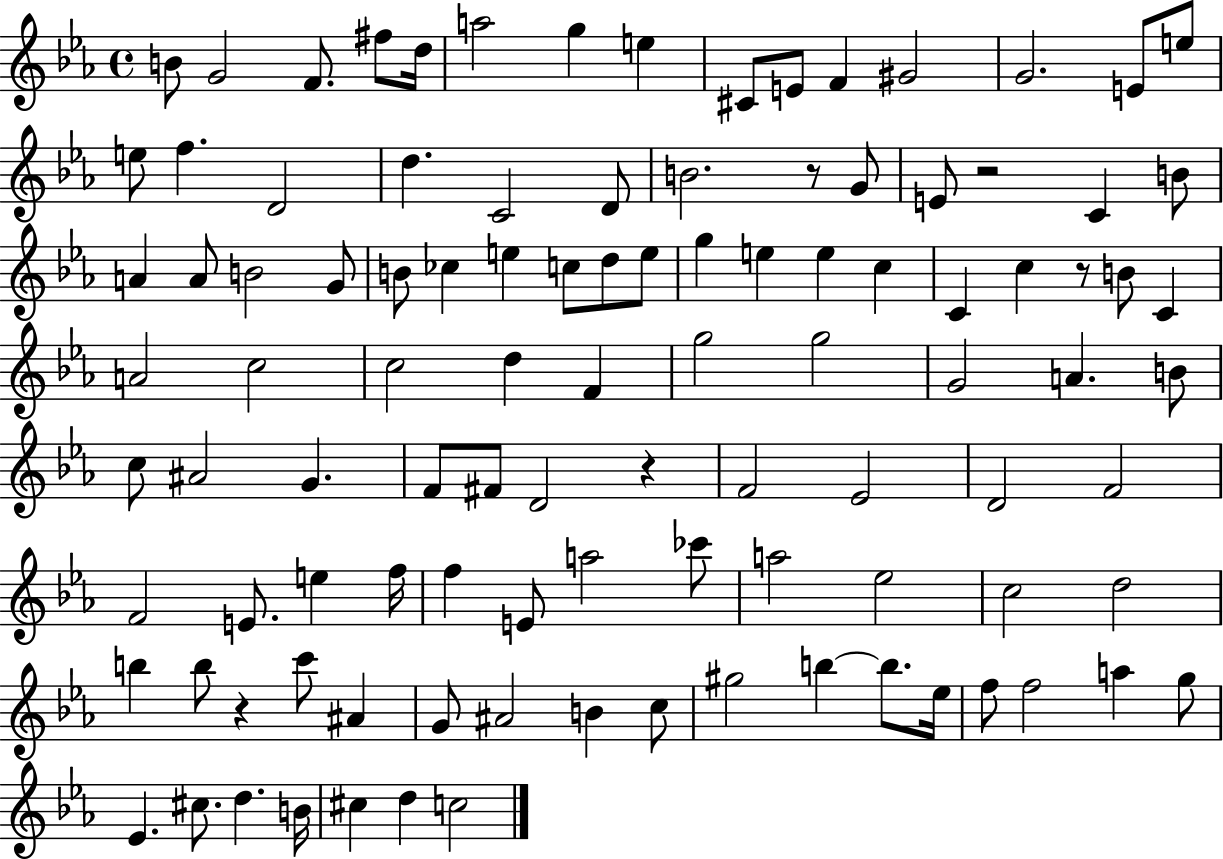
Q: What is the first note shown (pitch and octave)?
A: B4